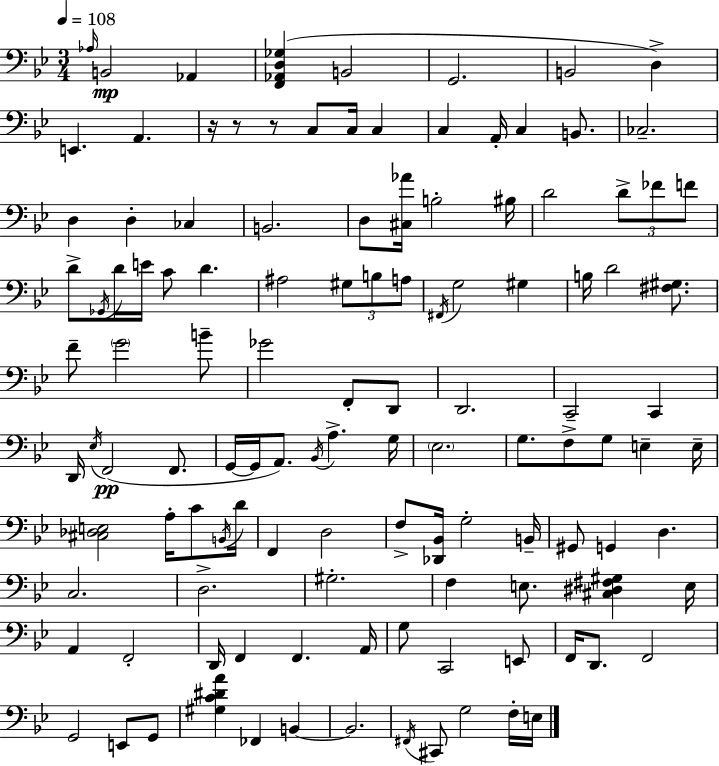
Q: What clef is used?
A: bass